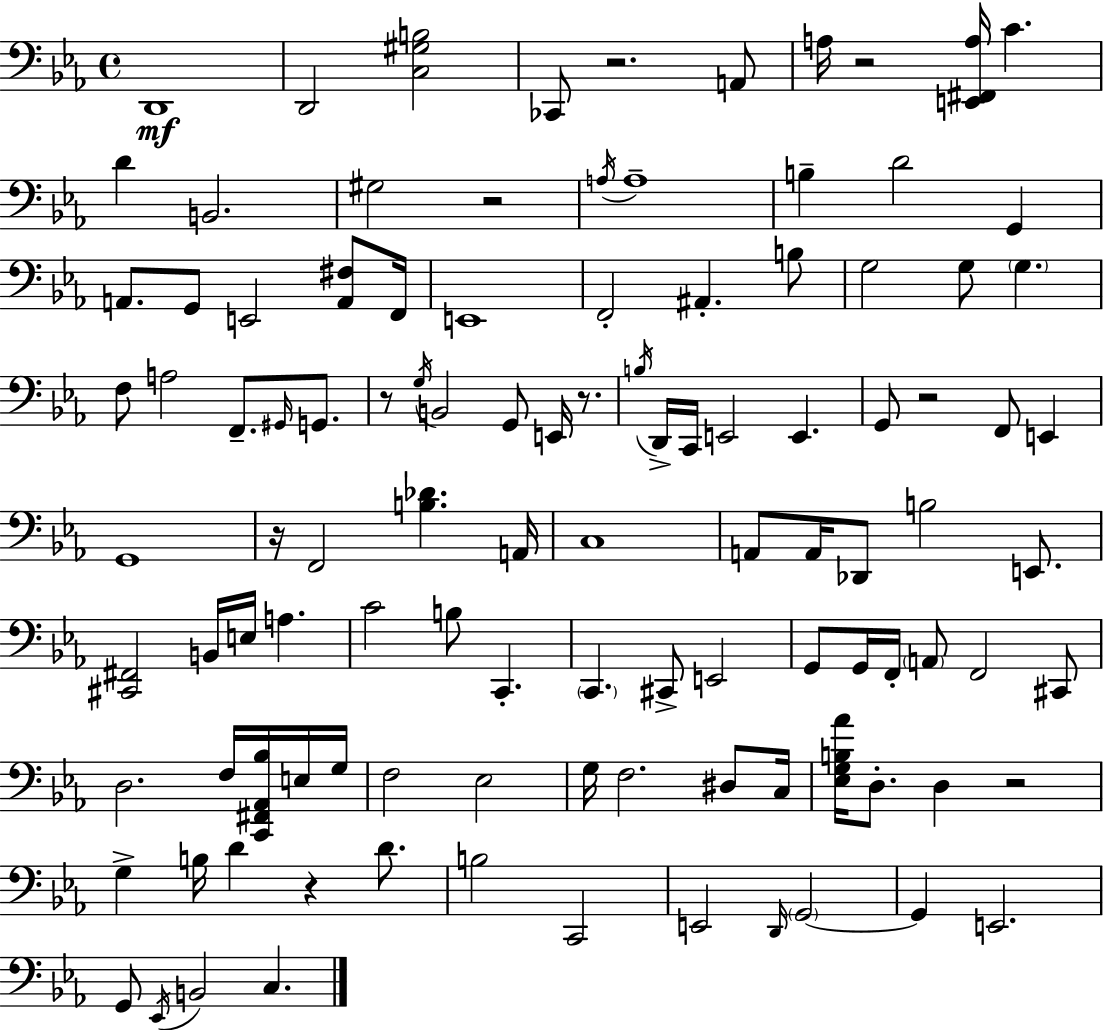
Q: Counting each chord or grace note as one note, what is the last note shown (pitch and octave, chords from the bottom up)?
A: C3